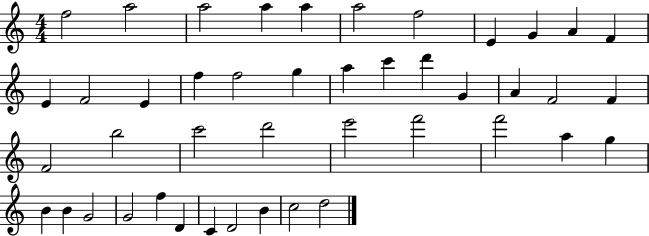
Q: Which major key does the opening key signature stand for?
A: C major